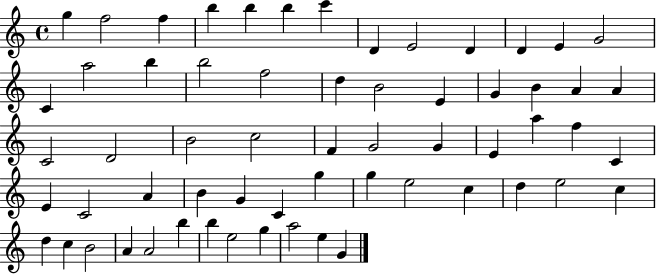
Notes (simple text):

G5/q F5/h F5/q B5/q B5/q B5/q C6/q D4/q E4/h D4/q D4/q E4/q G4/h C4/q A5/h B5/q B5/h F5/h D5/q B4/h E4/q G4/q B4/q A4/q A4/q C4/h D4/h B4/h C5/h F4/q G4/h G4/q E4/q A5/q F5/q C4/q E4/q C4/h A4/q B4/q G4/q C4/q G5/q G5/q E5/h C5/q D5/q E5/h C5/q D5/q C5/q B4/h A4/q A4/h B5/q B5/q E5/h G5/q A5/h E5/q G4/q